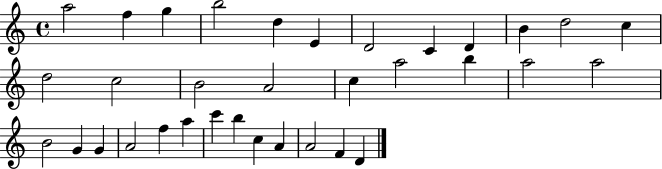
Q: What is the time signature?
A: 4/4